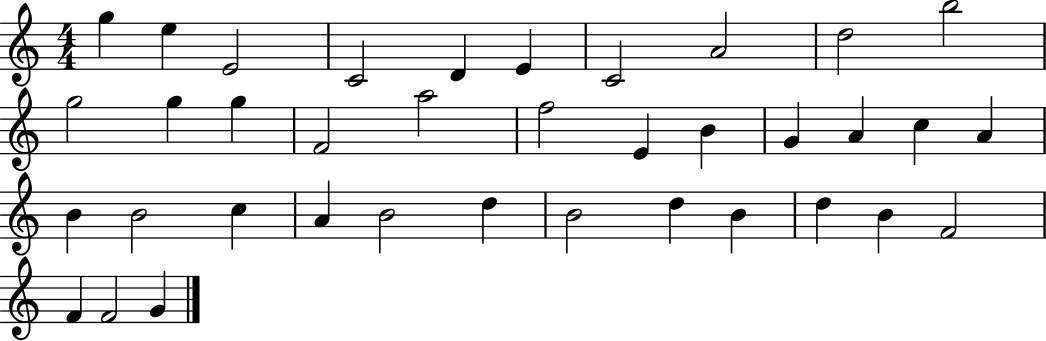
{
  \clef treble
  \numericTimeSignature
  \time 4/4
  \key c \major
  g''4 e''4 e'2 | c'2 d'4 e'4 | c'2 a'2 | d''2 b''2 | \break g''2 g''4 g''4 | f'2 a''2 | f''2 e'4 b'4 | g'4 a'4 c''4 a'4 | \break b'4 b'2 c''4 | a'4 b'2 d''4 | b'2 d''4 b'4 | d''4 b'4 f'2 | \break f'4 f'2 g'4 | \bar "|."
}